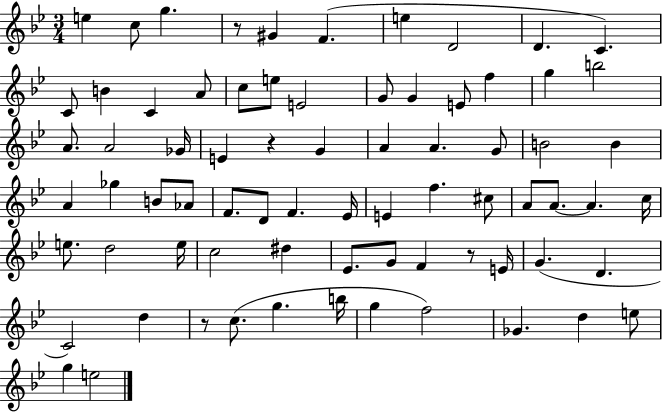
{
  \clef treble
  \numericTimeSignature
  \time 3/4
  \key bes \major
  e''4 c''8 g''4. | r8 gis'4 f'4.( | e''4 d'2 | d'4. c'4.) | \break c'8 b'4 c'4 a'8 | c''8 e''8 e'2 | g'8 g'4 e'8 f''4 | g''4 b''2 | \break a'8. a'2 ges'16 | e'4 r4 g'4 | a'4 a'4. g'8 | b'2 b'4 | \break a'4 ges''4 b'8 aes'8 | f'8. d'8 f'4. ees'16 | e'4 f''4. cis''8 | a'8 a'8.~ a'4. c''16 | \break e''8. d''2 e''16 | c''2 dis''4 | ees'8. g'8 f'4 r8 e'16 | g'4.( d'4. | \break c'2) d''4 | r8 c''8.( g''4. b''16 | g''4 f''2) | ges'4. d''4 e''8 | \break g''4 e''2 | \bar "|."
}